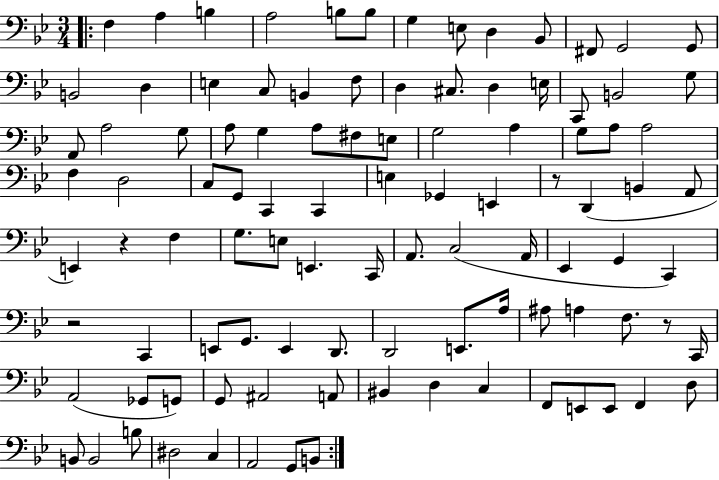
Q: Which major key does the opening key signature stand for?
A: Bb major